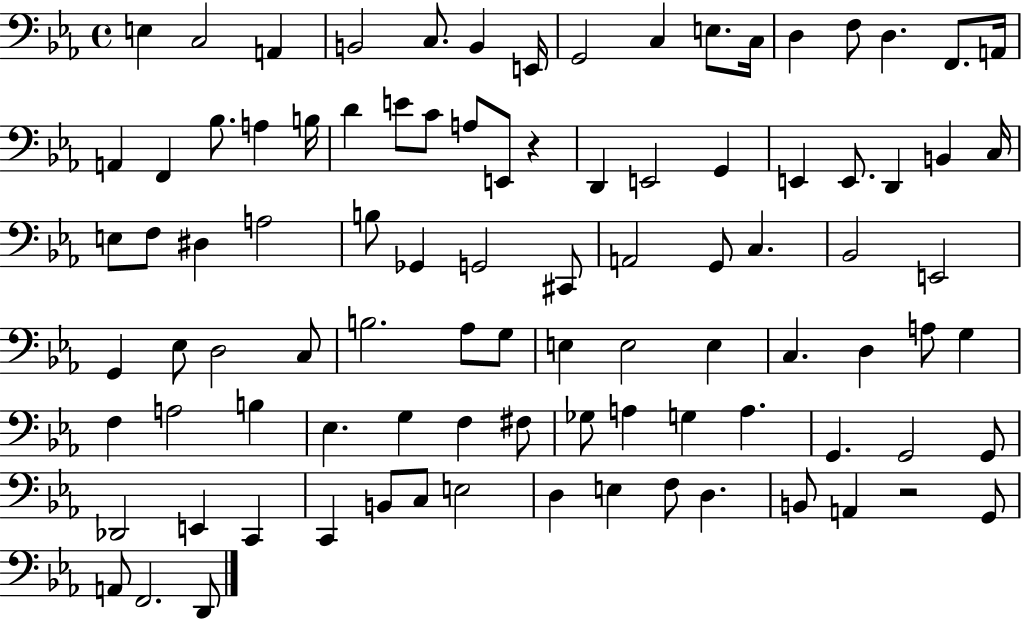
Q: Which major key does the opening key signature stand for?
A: Eb major